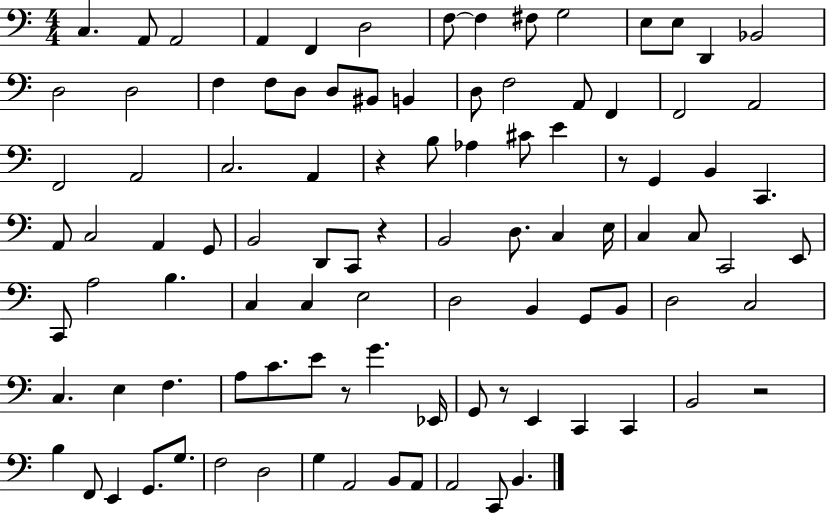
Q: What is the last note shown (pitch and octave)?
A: B2